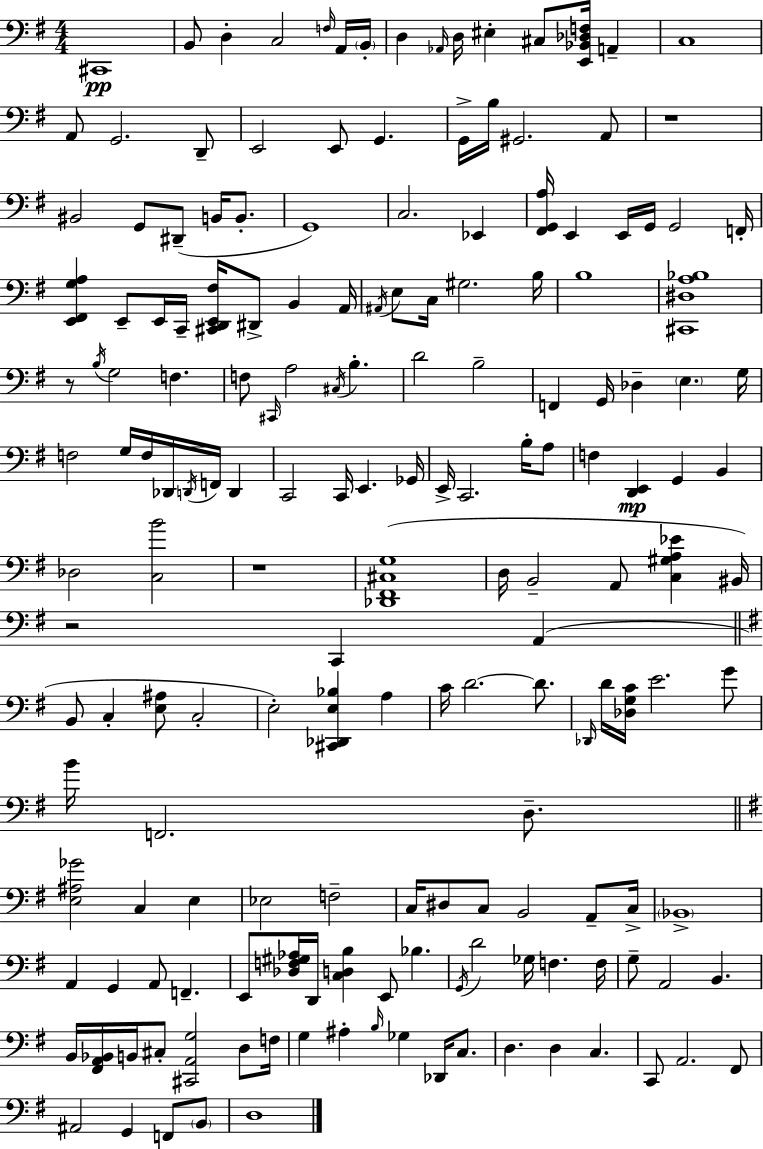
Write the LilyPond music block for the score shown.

{
  \clef bass
  \numericTimeSignature
  \time 4/4
  \key g \major
  cis,1\pp | b,8 d4-. c2 \grace { f16 } a,16 \parenthesize b,16-. | d4 \grace { aes,16 } d16 eis4-. cis8 <e, bes, des f>16 a,4-- | c1 | \break a,8 g,2. d,8-- | e,2 e,8 g,4. | g,16-> b16 gis,2. a,8 | r1 | \break bis,2 g,8 dis,8--( b,16 b,8.-. | g,1) | c2. ees,4 | <fis, g, a>16 e,4 e,16 g,16 g,2 f,16-. | \break <e, fis, g a>4 e,8-- e,16 c,16-- <cis, d, e, fis>16 dis,8-> b,4 a,16 | \acciaccatura { ais,16 } e8 c16 gis2. b16 | b1 | <cis, dis a bes>1 | \break r8 \acciaccatura { b16 } g2 f4. | f8 \grace { cis,16 } a2 \acciaccatura { cis16 } b4.-. | d'2 b2-- | f,4 g,16 des4-- \parenthesize e4. g16 | \break f2 g16 f16 des,16 \acciaccatura { d,16 } f,16 d,4 | c,2 c,16 e,4. ges,16 | e,16-> c,2. b16-. a8 | f4 <d, e,>4\mp g,4 b,4 | \break des2 <c b'>2 | r1 | <des, fis, cis g>1( | d16 b,2-- a,8 <c gis a ees'>4 bis,16) | \break r2 c,4 a,4( | \bar "||" \break \key g \major b,8 c4-. <e ais>8 c2-. | e2-.) <cis, des, e bes>4 a4 | c'16 d'2.~ d'8. | \grace { des,16 } d'16 <des g c'>16 e'2. g'8 | \break b'16 f,2. d8.-- | \bar "||" \break \key g \major <e ais ges'>2 c4 e4 | ees2 f2-- | c16 dis8 c8 b,2 a,8-- c16-> | \parenthesize bes,1-> | \break a,4 g,4 a,8 f,4.-- | e,8 <des f gis aes>16 d,16 <c d b>4 e,8 bes4. | \acciaccatura { g,16 } d'2 ges16 f4. f16 | g8-- a,2 b,4. | \break b,16 <fis, a, bes,>16 b,16 cis8-. <cis, a, g>2 d8 f16 | g4 ais4-. \grace { b16 } ges4 des,16 c8. | d4. d4 c4. | c,8 a,2. fis,8 | \break ais,2 g,4 f,8 \parenthesize b,8 | d1 | \bar "|."
}